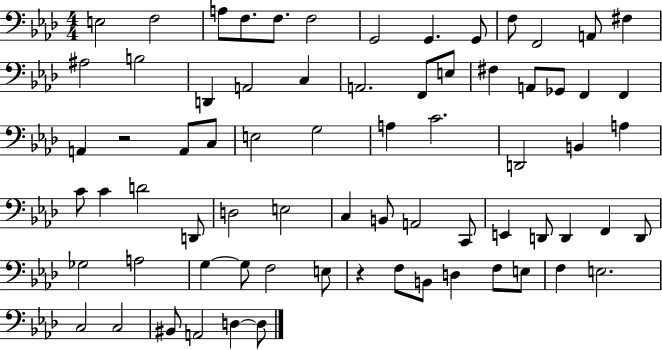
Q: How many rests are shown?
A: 2